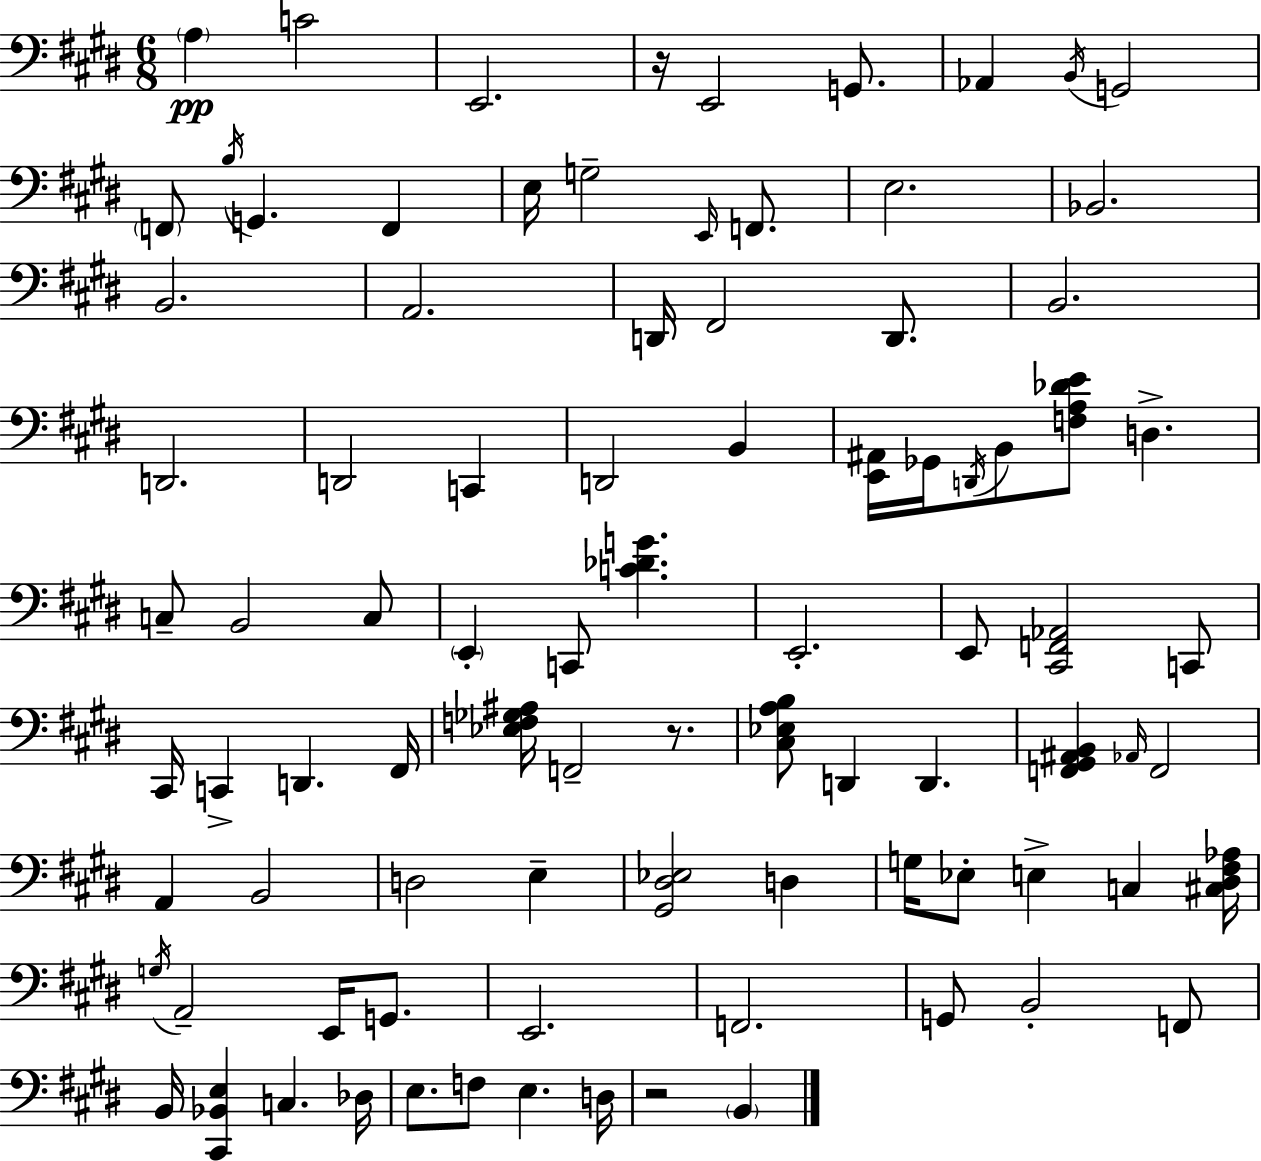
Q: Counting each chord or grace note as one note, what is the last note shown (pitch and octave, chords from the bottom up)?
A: B2